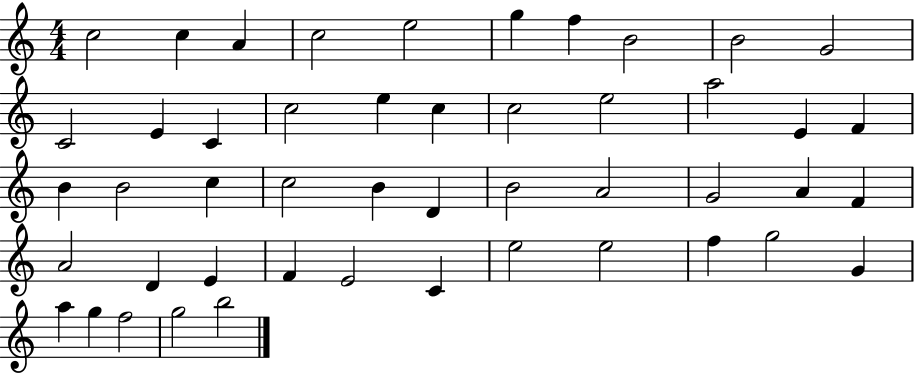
C5/h C5/q A4/q C5/h E5/h G5/q F5/q B4/h B4/h G4/h C4/h E4/q C4/q C5/h E5/q C5/q C5/h E5/h A5/h E4/q F4/q B4/q B4/h C5/q C5/h B4/q D4/q B4/h A4/h G4/h A4/q F4/q A4/h D4/q E4/q F4/q E4/h C4/q E5/h E5/h F5/q G5/h G4/q A5/q G5/q F5/h G5/h B5/h